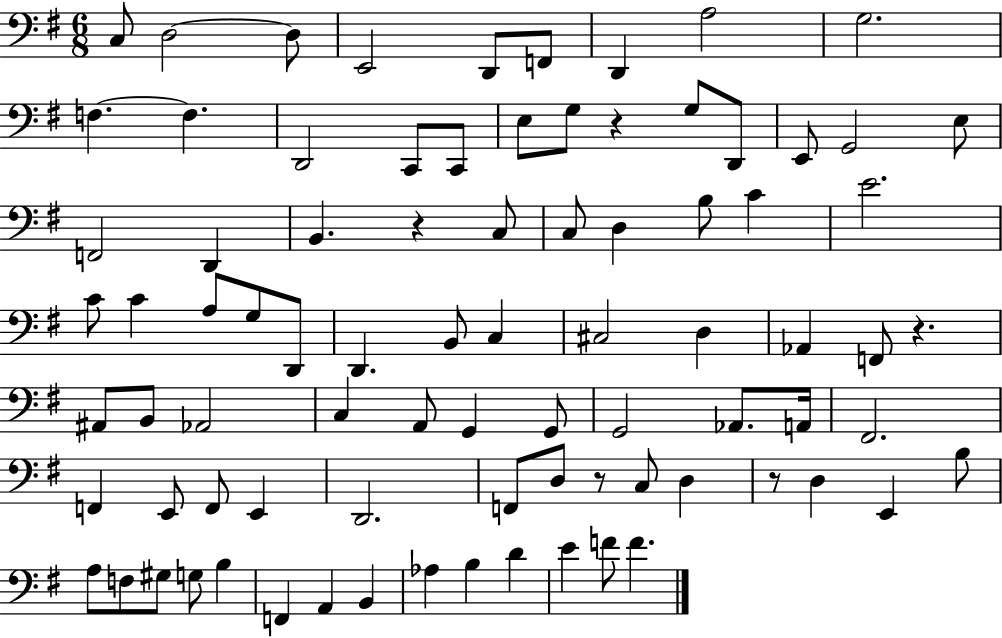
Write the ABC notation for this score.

X:1
T:
M:6/8
L:1/8
K:G clef=bass
C, D,4- D, | E,,4 D,, =F,, | D,,2 A,4 | G,6 |
=F,3- =F,3 | D,,4 C,, C,, | E, G, z2 G, D,, | E,, G,,4 E, |
=F,,4 D,,2 | B,,3 z2 C, | C, D,2 B, C2 | E6 |
C C2 A, G, D,, | D,,3 B,, C,2 | ^C,4 D,2 | _A,,2 =F,, z3 |
^A,, B,, _A,,4 | C,2 A,, G,,2 G,, | G,,4 _A,,3/2 =A,,/2 | F,,6 |
=F,,2 E,, =F,, E,,2 | D,,6 | =F,, D, z C, D,2 | z D,2 E,,2 B, |
A, =F, ^G, =G, B,2 | =F,,2 A,,2 B,,2 | _A,2 B,2 D2 | E2 =F =F3 |]